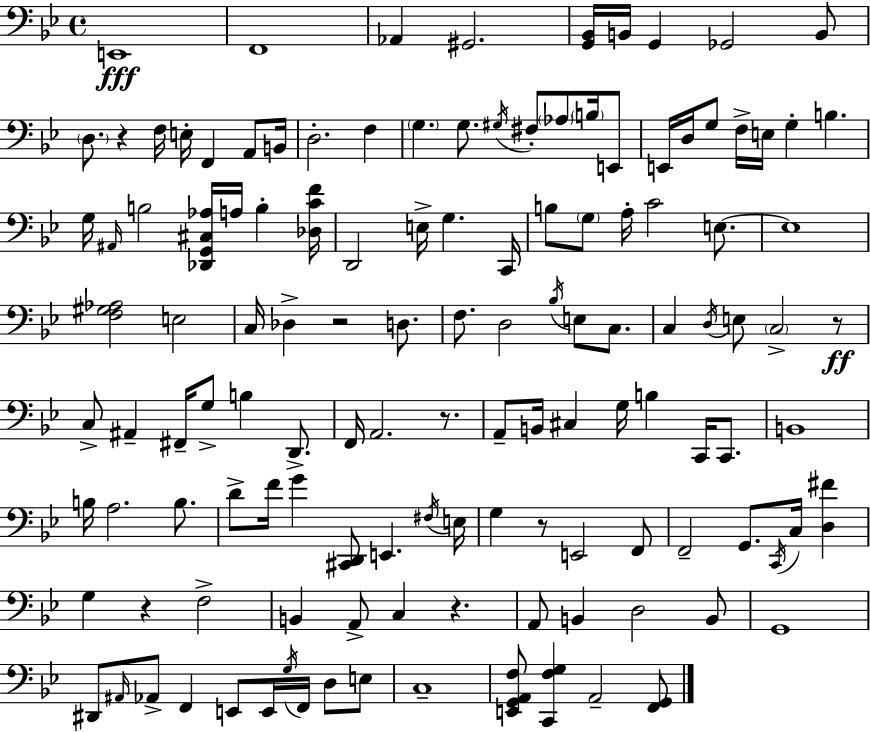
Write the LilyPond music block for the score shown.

{
  \clef bass
  \time 4/4
  \defaultTimeSignature
  \key bes \major
  e,1\fff | f,1 | aes,4 gis,2. | <g, bes,>16 b,16 g,4 ges,2 b,8 | \break \parenthesize d8. r4 f16 e16-. f,4 a,8 b,16 | d2.-. f4 | \parenthesize g4. g8. \acciaccatura { gis16 } fis8-. \parenthesize aes8 \parenthesize b16 e,8 | e,16 d16 g8 f16-> e16 g4-. b4. | \break g16 \grace { ais,16 } b2 <des, g, cis aes>16 a16 b4-. <des c' f'>16 | d,2 e16-> g4. c,16 | b8 \parenthesize g8 a16-. c'2 e8.~ | e1 | \break <f gis aes>2 e2 | c16 des4-> r2 d8. | f8. d2 \acciaccatura { bes16 } e8 c8. | c4 \acciaccatura { d16 } e8 \parenthesize c2-> r8\ff | \break c8-> ais,4-- fis,16-- g8-> b4 d,8.-> | f,16 a,2. r8. | a,8-- b,16 cis4 g16 b4 c,16 c,8. | b,1 | \break b16 a2. b8. | d'8-> f'16 g'4 <cis, d,>8 e,4. \acciaccatura { fis16 } e16 | g4 r8 e,2 f,8 | f,2-- g,8. \acciaccatura { c,16 } c16 <d fis'>4 | \break g4 r4 f2-> | b,4 a,8-> c4 r4. | a,8 b,4 d2 b,8 | g,1 | \break dis,8 \grace { ais,16 } aes,8-> f,4 e,8 e,16 \acciaccatura { g16 } f,16 d8 e8 | c1-- | <e, g, a, f>8 <c, f g>4 a,2-- <f, g,>8 | \bar "|."
}